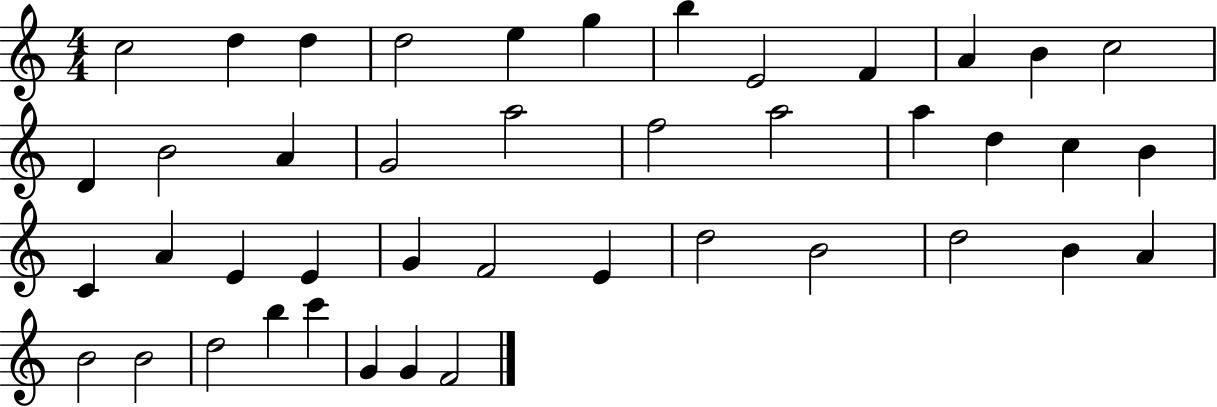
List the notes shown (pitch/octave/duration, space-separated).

C5/h D5/q D5/q D5/h E5/q G5/q B5/q E4/h F4/q A4/q B4/q C5/h D4/q B4/h A4/q G4/h A5/h F5/h A5/h A5/q D5/q C5/q B4/q C4/q A4/q E4/q E4/q G4/q F4/h E4/q D5/h B4/h D5/h B4/q A4/q B4/h B4/h D5/h B5/q C6/q G4/q G4/q F4/h